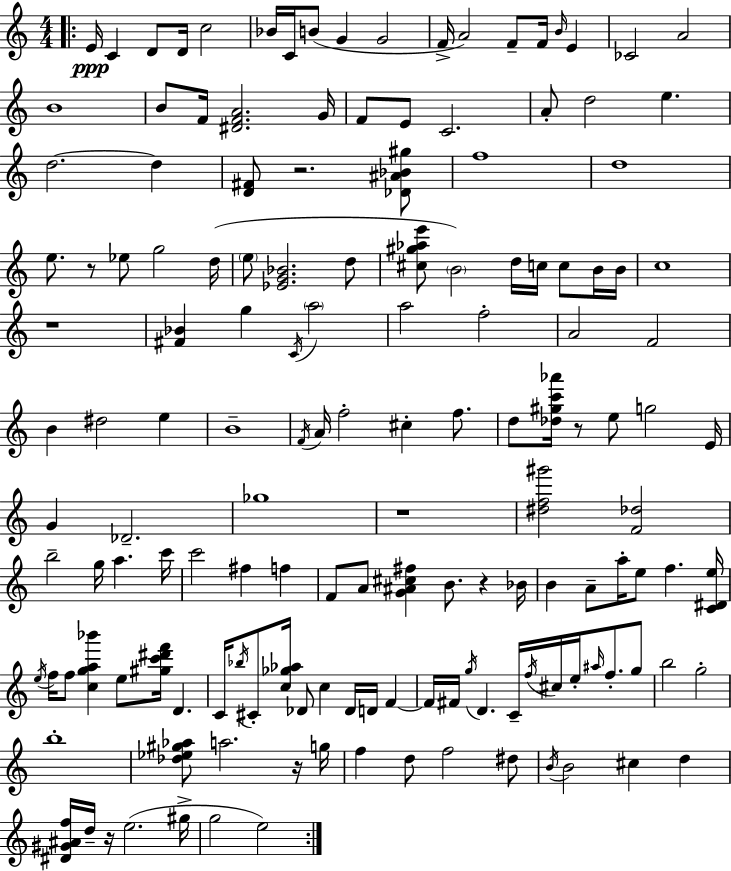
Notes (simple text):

E4/s C4/q D4/e D4/s C5/h Bb4/s C4/s B4/e G4/q G4/h F4/s A4/h F4/e F4/s {B4/s} E4/q Cb4/h A4/h B4/w B4/e F4/s [D#4,F4,A4]/h. G4/s F4/e E4/e C4/h. A4/e D5/h E5/q. D5/h. D5/q [D4,F#4]/e R/h. [Db4,A#4,Bb4,G#5]/e F5/w D5/w E5/e. R/e Eb5/e G5/h D5/s E5/e [Eb4,G4,Bb4]/h. D5/e [C#5,G#5,Ab5,E6]/e B4/h D5/s C5/s C5/e B4/s B4/s C5/w R/w [F#4,Bb4]/q G5/q {C4/s} A5/h A5/h F5/h A4/h F4/h B4/q D#5/h E5/q B4/w {F4/s} A4/s F5/h C#5/q F5/e. D5/e [Db5,G#5,C6,Ab6]/s R/e E5/e G5/h E4/s G4/q Db4/h. Gb5/w R/w [D#5,F5,G#6]/h [F4,Db5]/h B5/h G5/s A5/q. C6/s C6/h F#5/q F5/q F4/e A4/e [G4,A#4,C#5,F#5]/q B4/e. R/q Bb4/s B4/q A4/e A5/s E5/e F5/q. [C4,D#4,E5]/s {E5/s} F5/s F5/e [C5,G5,A5,Bb6]/q E5/e [G#5,C6,D#6,F6]/s D4/q. C4/s {Bb5/s} C#4/e [C5,Gb5,Ab5]/s Db4/e C5/q Db4/s D4/s F4/q F4/s F#4/s {G5/s} D4/q. C4/s {F5/s} C#5/s E5/s {A#5/s} F5/e. G5/e B5/h G5/h B5/w [Db5,Eb5,G#5,Ab5]/e A5/h. R/s G5/s F5/q D5/e F5/h D#5/e {B4/s} B4/h C#5/q D5/q [D#4,G#4,A#4,F5]/s D5/s R/s E5/h. G#5/s G5/h E5/h